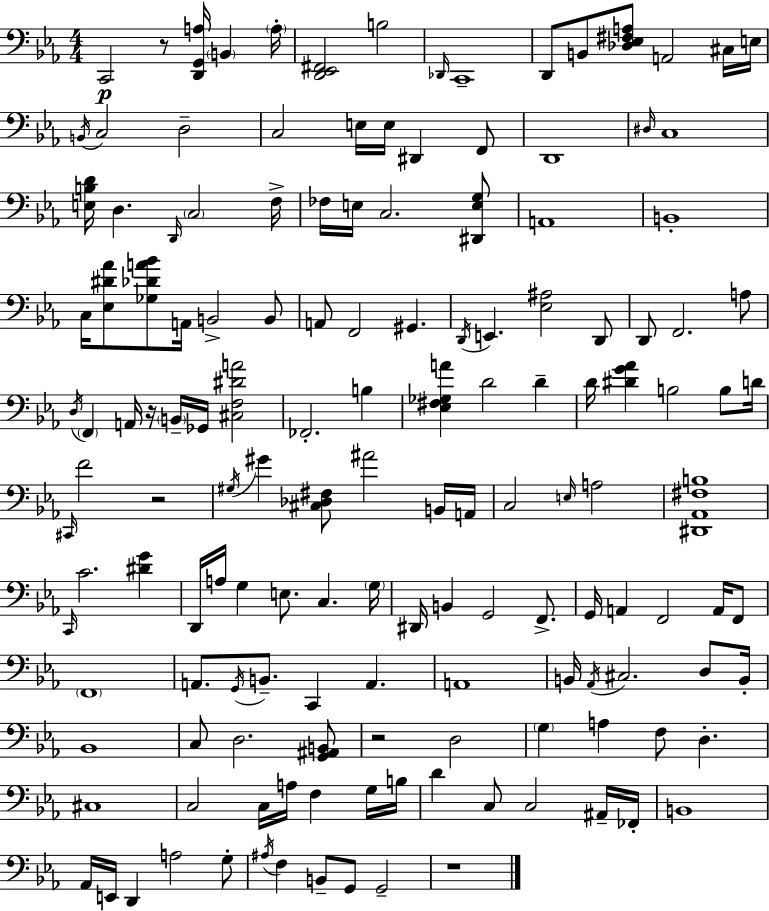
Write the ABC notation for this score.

X:1
T:
M:4/4
L:1/8
K:Cm clef=bass
!p!C,,4 z [D,,G,,=A,]/2 =B,,2 .=A,/2 | [D,,E,,^F,,]4 =B,4 | {_D,,/2} !tenuto!C,,8 | D,, =B,, [_D,E,^F,=A,] =A,,4 ^C,/2 =E,/2 |
{/=B,,/2} C,4 !tenuto!D,4 | C,4 =E,/2 =E,/2 ^D,,2 F,, | D,,8 | {^D,/2} C,8 |
[=E,=B,D]/2 D,3 {D,,/2} C,4 !accent!F,/2 | _F,/2 =E,/2 C,6 [^D,,=E,G,] | =A,,8 | .=B,,8 |
C,/2 [E,^DA] [_G,_D=AB] =A,,/2 !accent!=B,,4 =B,, | =A,, F,,4 ^G,,3 | {/D,,/2} =E,,3 [_E,^A,]4 D,, | D,, F,,6 =A, |
{/D,/2} F,,2 =A,,/2 z/2 !tenuto!=B,,/2 _G,,/2 [^C,F,^D=A]4 | ._F,,6 =B,2 | [E,^F,_G,=A]2 D4 !tenuto!D2 | D/2 [^DGA]2 =B,4 =B, =D/2 |
{^C,,/2} F4 z4 | {/^G,/2} ^G2 [^C,_D,^F,] ^A4 =B,,/2 =A,,/2 | C,4 {=E,/2} =A,4 | [^D,,A,,^F,=B,]8 |
{C,,/2} C6 [^DG]2 | D,,/2 =A,/2 G,2 =E,3/2 C,3 G,/2 | ^D,,/2 =B,,2 G,,4 !accent!F,,3/2 | G,,/2 =A,,2 F,,4 =A,,/2 F,, |
F,,8 | =A,,3/2 {/G,,/2} !tenuto!=B,,3/2 C,,2 =A,,3 | =A,,8 | =B,,/2 {/A,,/2} ^C,6 D, .=B,,/2 |
B,,8 | C, D,6 [G,,^A,,=B,,] | z4 D,4 | G,2 =A,2 F, .D,3 |
^C,8 | C,4 C,/2 =A,/2 F,2 G,/2 =B,/2 | D2 C, C,4 !tenuto!^A,,/2 ._F,,/2 | =B,,8 |
A,,/2 =E,,/2 D,,2 =A,4 .G, | {/^A,/2} F,2 !tenuto!=B,, G,, !tenuto!G,,4 | z8 |]